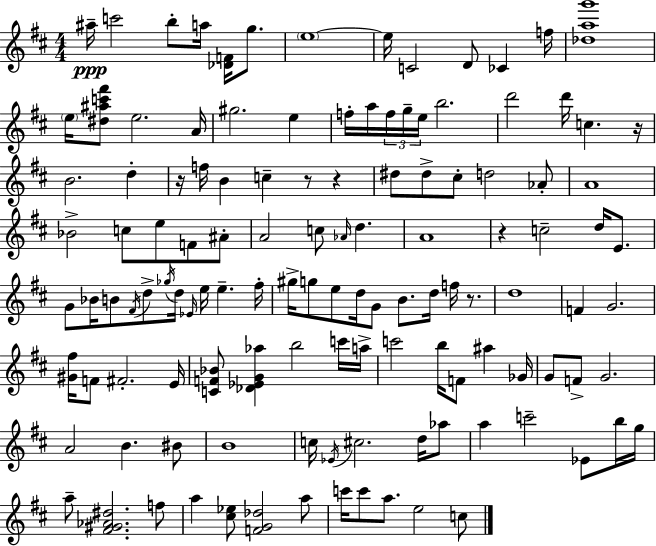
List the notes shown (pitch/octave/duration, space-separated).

A#5/s C6/h B5/e A5/s [Db4,F4]/s G5/e. E5/w E5/s C4/h D4/e Cb4/q F5/s [Db5,A5,G6]/w E5/s [D#5,A#5,C6,F#6]/e E5/h. A4/s G#5/h. E5/q F5/s A5/s 3(F5/s G5/s E5/s) B5/h. D6/h D6/s C5/q. R/s B4/h. D5/q R/s F5/s B4/q C5/q R/e R/q D#5/e D#5/e C#5/e D5/h Ab4/e A4/w Bb4/h C5/e E5/e F4/e A#4/e A4/h C5/e {Ab4/s} D5/q. A4/w R/q C5/h D5/s E4/e. G4/e Bb4/s B4/e {F#4/s} D5/e {Gb5/s} D5/s {Eb4/s} E5/s E5/q. F#5/s G#5/s G5/e E5/e D5/s G4/e B4/e. D5/s F5/s R/e. D5/w F4/q G4/h. [G#4,F#5]/s F4/e F#4/h. E4/s [C4,F4,Bb4]/e [Db4,Eb4,G4,Ab5]/q B5/h C6/s A5/s C6/h B5/s F4/e A#5/q Gb4/s G4/e F4/e G4/h. A4/h B4/q. B#4/e B4/w C5/s {Eb4/s} C#5/h. D5/s Ab5/e A5/q C6/h Eb4/e B5/s G5/s A5/e [F#4,G#4,Ab4,D#5]/h. F5/e A5/q [C#5,Eb5]/e [F4,G4,Db5]/h A5/e C6/s C6/e A5/e. E5/h C5/e